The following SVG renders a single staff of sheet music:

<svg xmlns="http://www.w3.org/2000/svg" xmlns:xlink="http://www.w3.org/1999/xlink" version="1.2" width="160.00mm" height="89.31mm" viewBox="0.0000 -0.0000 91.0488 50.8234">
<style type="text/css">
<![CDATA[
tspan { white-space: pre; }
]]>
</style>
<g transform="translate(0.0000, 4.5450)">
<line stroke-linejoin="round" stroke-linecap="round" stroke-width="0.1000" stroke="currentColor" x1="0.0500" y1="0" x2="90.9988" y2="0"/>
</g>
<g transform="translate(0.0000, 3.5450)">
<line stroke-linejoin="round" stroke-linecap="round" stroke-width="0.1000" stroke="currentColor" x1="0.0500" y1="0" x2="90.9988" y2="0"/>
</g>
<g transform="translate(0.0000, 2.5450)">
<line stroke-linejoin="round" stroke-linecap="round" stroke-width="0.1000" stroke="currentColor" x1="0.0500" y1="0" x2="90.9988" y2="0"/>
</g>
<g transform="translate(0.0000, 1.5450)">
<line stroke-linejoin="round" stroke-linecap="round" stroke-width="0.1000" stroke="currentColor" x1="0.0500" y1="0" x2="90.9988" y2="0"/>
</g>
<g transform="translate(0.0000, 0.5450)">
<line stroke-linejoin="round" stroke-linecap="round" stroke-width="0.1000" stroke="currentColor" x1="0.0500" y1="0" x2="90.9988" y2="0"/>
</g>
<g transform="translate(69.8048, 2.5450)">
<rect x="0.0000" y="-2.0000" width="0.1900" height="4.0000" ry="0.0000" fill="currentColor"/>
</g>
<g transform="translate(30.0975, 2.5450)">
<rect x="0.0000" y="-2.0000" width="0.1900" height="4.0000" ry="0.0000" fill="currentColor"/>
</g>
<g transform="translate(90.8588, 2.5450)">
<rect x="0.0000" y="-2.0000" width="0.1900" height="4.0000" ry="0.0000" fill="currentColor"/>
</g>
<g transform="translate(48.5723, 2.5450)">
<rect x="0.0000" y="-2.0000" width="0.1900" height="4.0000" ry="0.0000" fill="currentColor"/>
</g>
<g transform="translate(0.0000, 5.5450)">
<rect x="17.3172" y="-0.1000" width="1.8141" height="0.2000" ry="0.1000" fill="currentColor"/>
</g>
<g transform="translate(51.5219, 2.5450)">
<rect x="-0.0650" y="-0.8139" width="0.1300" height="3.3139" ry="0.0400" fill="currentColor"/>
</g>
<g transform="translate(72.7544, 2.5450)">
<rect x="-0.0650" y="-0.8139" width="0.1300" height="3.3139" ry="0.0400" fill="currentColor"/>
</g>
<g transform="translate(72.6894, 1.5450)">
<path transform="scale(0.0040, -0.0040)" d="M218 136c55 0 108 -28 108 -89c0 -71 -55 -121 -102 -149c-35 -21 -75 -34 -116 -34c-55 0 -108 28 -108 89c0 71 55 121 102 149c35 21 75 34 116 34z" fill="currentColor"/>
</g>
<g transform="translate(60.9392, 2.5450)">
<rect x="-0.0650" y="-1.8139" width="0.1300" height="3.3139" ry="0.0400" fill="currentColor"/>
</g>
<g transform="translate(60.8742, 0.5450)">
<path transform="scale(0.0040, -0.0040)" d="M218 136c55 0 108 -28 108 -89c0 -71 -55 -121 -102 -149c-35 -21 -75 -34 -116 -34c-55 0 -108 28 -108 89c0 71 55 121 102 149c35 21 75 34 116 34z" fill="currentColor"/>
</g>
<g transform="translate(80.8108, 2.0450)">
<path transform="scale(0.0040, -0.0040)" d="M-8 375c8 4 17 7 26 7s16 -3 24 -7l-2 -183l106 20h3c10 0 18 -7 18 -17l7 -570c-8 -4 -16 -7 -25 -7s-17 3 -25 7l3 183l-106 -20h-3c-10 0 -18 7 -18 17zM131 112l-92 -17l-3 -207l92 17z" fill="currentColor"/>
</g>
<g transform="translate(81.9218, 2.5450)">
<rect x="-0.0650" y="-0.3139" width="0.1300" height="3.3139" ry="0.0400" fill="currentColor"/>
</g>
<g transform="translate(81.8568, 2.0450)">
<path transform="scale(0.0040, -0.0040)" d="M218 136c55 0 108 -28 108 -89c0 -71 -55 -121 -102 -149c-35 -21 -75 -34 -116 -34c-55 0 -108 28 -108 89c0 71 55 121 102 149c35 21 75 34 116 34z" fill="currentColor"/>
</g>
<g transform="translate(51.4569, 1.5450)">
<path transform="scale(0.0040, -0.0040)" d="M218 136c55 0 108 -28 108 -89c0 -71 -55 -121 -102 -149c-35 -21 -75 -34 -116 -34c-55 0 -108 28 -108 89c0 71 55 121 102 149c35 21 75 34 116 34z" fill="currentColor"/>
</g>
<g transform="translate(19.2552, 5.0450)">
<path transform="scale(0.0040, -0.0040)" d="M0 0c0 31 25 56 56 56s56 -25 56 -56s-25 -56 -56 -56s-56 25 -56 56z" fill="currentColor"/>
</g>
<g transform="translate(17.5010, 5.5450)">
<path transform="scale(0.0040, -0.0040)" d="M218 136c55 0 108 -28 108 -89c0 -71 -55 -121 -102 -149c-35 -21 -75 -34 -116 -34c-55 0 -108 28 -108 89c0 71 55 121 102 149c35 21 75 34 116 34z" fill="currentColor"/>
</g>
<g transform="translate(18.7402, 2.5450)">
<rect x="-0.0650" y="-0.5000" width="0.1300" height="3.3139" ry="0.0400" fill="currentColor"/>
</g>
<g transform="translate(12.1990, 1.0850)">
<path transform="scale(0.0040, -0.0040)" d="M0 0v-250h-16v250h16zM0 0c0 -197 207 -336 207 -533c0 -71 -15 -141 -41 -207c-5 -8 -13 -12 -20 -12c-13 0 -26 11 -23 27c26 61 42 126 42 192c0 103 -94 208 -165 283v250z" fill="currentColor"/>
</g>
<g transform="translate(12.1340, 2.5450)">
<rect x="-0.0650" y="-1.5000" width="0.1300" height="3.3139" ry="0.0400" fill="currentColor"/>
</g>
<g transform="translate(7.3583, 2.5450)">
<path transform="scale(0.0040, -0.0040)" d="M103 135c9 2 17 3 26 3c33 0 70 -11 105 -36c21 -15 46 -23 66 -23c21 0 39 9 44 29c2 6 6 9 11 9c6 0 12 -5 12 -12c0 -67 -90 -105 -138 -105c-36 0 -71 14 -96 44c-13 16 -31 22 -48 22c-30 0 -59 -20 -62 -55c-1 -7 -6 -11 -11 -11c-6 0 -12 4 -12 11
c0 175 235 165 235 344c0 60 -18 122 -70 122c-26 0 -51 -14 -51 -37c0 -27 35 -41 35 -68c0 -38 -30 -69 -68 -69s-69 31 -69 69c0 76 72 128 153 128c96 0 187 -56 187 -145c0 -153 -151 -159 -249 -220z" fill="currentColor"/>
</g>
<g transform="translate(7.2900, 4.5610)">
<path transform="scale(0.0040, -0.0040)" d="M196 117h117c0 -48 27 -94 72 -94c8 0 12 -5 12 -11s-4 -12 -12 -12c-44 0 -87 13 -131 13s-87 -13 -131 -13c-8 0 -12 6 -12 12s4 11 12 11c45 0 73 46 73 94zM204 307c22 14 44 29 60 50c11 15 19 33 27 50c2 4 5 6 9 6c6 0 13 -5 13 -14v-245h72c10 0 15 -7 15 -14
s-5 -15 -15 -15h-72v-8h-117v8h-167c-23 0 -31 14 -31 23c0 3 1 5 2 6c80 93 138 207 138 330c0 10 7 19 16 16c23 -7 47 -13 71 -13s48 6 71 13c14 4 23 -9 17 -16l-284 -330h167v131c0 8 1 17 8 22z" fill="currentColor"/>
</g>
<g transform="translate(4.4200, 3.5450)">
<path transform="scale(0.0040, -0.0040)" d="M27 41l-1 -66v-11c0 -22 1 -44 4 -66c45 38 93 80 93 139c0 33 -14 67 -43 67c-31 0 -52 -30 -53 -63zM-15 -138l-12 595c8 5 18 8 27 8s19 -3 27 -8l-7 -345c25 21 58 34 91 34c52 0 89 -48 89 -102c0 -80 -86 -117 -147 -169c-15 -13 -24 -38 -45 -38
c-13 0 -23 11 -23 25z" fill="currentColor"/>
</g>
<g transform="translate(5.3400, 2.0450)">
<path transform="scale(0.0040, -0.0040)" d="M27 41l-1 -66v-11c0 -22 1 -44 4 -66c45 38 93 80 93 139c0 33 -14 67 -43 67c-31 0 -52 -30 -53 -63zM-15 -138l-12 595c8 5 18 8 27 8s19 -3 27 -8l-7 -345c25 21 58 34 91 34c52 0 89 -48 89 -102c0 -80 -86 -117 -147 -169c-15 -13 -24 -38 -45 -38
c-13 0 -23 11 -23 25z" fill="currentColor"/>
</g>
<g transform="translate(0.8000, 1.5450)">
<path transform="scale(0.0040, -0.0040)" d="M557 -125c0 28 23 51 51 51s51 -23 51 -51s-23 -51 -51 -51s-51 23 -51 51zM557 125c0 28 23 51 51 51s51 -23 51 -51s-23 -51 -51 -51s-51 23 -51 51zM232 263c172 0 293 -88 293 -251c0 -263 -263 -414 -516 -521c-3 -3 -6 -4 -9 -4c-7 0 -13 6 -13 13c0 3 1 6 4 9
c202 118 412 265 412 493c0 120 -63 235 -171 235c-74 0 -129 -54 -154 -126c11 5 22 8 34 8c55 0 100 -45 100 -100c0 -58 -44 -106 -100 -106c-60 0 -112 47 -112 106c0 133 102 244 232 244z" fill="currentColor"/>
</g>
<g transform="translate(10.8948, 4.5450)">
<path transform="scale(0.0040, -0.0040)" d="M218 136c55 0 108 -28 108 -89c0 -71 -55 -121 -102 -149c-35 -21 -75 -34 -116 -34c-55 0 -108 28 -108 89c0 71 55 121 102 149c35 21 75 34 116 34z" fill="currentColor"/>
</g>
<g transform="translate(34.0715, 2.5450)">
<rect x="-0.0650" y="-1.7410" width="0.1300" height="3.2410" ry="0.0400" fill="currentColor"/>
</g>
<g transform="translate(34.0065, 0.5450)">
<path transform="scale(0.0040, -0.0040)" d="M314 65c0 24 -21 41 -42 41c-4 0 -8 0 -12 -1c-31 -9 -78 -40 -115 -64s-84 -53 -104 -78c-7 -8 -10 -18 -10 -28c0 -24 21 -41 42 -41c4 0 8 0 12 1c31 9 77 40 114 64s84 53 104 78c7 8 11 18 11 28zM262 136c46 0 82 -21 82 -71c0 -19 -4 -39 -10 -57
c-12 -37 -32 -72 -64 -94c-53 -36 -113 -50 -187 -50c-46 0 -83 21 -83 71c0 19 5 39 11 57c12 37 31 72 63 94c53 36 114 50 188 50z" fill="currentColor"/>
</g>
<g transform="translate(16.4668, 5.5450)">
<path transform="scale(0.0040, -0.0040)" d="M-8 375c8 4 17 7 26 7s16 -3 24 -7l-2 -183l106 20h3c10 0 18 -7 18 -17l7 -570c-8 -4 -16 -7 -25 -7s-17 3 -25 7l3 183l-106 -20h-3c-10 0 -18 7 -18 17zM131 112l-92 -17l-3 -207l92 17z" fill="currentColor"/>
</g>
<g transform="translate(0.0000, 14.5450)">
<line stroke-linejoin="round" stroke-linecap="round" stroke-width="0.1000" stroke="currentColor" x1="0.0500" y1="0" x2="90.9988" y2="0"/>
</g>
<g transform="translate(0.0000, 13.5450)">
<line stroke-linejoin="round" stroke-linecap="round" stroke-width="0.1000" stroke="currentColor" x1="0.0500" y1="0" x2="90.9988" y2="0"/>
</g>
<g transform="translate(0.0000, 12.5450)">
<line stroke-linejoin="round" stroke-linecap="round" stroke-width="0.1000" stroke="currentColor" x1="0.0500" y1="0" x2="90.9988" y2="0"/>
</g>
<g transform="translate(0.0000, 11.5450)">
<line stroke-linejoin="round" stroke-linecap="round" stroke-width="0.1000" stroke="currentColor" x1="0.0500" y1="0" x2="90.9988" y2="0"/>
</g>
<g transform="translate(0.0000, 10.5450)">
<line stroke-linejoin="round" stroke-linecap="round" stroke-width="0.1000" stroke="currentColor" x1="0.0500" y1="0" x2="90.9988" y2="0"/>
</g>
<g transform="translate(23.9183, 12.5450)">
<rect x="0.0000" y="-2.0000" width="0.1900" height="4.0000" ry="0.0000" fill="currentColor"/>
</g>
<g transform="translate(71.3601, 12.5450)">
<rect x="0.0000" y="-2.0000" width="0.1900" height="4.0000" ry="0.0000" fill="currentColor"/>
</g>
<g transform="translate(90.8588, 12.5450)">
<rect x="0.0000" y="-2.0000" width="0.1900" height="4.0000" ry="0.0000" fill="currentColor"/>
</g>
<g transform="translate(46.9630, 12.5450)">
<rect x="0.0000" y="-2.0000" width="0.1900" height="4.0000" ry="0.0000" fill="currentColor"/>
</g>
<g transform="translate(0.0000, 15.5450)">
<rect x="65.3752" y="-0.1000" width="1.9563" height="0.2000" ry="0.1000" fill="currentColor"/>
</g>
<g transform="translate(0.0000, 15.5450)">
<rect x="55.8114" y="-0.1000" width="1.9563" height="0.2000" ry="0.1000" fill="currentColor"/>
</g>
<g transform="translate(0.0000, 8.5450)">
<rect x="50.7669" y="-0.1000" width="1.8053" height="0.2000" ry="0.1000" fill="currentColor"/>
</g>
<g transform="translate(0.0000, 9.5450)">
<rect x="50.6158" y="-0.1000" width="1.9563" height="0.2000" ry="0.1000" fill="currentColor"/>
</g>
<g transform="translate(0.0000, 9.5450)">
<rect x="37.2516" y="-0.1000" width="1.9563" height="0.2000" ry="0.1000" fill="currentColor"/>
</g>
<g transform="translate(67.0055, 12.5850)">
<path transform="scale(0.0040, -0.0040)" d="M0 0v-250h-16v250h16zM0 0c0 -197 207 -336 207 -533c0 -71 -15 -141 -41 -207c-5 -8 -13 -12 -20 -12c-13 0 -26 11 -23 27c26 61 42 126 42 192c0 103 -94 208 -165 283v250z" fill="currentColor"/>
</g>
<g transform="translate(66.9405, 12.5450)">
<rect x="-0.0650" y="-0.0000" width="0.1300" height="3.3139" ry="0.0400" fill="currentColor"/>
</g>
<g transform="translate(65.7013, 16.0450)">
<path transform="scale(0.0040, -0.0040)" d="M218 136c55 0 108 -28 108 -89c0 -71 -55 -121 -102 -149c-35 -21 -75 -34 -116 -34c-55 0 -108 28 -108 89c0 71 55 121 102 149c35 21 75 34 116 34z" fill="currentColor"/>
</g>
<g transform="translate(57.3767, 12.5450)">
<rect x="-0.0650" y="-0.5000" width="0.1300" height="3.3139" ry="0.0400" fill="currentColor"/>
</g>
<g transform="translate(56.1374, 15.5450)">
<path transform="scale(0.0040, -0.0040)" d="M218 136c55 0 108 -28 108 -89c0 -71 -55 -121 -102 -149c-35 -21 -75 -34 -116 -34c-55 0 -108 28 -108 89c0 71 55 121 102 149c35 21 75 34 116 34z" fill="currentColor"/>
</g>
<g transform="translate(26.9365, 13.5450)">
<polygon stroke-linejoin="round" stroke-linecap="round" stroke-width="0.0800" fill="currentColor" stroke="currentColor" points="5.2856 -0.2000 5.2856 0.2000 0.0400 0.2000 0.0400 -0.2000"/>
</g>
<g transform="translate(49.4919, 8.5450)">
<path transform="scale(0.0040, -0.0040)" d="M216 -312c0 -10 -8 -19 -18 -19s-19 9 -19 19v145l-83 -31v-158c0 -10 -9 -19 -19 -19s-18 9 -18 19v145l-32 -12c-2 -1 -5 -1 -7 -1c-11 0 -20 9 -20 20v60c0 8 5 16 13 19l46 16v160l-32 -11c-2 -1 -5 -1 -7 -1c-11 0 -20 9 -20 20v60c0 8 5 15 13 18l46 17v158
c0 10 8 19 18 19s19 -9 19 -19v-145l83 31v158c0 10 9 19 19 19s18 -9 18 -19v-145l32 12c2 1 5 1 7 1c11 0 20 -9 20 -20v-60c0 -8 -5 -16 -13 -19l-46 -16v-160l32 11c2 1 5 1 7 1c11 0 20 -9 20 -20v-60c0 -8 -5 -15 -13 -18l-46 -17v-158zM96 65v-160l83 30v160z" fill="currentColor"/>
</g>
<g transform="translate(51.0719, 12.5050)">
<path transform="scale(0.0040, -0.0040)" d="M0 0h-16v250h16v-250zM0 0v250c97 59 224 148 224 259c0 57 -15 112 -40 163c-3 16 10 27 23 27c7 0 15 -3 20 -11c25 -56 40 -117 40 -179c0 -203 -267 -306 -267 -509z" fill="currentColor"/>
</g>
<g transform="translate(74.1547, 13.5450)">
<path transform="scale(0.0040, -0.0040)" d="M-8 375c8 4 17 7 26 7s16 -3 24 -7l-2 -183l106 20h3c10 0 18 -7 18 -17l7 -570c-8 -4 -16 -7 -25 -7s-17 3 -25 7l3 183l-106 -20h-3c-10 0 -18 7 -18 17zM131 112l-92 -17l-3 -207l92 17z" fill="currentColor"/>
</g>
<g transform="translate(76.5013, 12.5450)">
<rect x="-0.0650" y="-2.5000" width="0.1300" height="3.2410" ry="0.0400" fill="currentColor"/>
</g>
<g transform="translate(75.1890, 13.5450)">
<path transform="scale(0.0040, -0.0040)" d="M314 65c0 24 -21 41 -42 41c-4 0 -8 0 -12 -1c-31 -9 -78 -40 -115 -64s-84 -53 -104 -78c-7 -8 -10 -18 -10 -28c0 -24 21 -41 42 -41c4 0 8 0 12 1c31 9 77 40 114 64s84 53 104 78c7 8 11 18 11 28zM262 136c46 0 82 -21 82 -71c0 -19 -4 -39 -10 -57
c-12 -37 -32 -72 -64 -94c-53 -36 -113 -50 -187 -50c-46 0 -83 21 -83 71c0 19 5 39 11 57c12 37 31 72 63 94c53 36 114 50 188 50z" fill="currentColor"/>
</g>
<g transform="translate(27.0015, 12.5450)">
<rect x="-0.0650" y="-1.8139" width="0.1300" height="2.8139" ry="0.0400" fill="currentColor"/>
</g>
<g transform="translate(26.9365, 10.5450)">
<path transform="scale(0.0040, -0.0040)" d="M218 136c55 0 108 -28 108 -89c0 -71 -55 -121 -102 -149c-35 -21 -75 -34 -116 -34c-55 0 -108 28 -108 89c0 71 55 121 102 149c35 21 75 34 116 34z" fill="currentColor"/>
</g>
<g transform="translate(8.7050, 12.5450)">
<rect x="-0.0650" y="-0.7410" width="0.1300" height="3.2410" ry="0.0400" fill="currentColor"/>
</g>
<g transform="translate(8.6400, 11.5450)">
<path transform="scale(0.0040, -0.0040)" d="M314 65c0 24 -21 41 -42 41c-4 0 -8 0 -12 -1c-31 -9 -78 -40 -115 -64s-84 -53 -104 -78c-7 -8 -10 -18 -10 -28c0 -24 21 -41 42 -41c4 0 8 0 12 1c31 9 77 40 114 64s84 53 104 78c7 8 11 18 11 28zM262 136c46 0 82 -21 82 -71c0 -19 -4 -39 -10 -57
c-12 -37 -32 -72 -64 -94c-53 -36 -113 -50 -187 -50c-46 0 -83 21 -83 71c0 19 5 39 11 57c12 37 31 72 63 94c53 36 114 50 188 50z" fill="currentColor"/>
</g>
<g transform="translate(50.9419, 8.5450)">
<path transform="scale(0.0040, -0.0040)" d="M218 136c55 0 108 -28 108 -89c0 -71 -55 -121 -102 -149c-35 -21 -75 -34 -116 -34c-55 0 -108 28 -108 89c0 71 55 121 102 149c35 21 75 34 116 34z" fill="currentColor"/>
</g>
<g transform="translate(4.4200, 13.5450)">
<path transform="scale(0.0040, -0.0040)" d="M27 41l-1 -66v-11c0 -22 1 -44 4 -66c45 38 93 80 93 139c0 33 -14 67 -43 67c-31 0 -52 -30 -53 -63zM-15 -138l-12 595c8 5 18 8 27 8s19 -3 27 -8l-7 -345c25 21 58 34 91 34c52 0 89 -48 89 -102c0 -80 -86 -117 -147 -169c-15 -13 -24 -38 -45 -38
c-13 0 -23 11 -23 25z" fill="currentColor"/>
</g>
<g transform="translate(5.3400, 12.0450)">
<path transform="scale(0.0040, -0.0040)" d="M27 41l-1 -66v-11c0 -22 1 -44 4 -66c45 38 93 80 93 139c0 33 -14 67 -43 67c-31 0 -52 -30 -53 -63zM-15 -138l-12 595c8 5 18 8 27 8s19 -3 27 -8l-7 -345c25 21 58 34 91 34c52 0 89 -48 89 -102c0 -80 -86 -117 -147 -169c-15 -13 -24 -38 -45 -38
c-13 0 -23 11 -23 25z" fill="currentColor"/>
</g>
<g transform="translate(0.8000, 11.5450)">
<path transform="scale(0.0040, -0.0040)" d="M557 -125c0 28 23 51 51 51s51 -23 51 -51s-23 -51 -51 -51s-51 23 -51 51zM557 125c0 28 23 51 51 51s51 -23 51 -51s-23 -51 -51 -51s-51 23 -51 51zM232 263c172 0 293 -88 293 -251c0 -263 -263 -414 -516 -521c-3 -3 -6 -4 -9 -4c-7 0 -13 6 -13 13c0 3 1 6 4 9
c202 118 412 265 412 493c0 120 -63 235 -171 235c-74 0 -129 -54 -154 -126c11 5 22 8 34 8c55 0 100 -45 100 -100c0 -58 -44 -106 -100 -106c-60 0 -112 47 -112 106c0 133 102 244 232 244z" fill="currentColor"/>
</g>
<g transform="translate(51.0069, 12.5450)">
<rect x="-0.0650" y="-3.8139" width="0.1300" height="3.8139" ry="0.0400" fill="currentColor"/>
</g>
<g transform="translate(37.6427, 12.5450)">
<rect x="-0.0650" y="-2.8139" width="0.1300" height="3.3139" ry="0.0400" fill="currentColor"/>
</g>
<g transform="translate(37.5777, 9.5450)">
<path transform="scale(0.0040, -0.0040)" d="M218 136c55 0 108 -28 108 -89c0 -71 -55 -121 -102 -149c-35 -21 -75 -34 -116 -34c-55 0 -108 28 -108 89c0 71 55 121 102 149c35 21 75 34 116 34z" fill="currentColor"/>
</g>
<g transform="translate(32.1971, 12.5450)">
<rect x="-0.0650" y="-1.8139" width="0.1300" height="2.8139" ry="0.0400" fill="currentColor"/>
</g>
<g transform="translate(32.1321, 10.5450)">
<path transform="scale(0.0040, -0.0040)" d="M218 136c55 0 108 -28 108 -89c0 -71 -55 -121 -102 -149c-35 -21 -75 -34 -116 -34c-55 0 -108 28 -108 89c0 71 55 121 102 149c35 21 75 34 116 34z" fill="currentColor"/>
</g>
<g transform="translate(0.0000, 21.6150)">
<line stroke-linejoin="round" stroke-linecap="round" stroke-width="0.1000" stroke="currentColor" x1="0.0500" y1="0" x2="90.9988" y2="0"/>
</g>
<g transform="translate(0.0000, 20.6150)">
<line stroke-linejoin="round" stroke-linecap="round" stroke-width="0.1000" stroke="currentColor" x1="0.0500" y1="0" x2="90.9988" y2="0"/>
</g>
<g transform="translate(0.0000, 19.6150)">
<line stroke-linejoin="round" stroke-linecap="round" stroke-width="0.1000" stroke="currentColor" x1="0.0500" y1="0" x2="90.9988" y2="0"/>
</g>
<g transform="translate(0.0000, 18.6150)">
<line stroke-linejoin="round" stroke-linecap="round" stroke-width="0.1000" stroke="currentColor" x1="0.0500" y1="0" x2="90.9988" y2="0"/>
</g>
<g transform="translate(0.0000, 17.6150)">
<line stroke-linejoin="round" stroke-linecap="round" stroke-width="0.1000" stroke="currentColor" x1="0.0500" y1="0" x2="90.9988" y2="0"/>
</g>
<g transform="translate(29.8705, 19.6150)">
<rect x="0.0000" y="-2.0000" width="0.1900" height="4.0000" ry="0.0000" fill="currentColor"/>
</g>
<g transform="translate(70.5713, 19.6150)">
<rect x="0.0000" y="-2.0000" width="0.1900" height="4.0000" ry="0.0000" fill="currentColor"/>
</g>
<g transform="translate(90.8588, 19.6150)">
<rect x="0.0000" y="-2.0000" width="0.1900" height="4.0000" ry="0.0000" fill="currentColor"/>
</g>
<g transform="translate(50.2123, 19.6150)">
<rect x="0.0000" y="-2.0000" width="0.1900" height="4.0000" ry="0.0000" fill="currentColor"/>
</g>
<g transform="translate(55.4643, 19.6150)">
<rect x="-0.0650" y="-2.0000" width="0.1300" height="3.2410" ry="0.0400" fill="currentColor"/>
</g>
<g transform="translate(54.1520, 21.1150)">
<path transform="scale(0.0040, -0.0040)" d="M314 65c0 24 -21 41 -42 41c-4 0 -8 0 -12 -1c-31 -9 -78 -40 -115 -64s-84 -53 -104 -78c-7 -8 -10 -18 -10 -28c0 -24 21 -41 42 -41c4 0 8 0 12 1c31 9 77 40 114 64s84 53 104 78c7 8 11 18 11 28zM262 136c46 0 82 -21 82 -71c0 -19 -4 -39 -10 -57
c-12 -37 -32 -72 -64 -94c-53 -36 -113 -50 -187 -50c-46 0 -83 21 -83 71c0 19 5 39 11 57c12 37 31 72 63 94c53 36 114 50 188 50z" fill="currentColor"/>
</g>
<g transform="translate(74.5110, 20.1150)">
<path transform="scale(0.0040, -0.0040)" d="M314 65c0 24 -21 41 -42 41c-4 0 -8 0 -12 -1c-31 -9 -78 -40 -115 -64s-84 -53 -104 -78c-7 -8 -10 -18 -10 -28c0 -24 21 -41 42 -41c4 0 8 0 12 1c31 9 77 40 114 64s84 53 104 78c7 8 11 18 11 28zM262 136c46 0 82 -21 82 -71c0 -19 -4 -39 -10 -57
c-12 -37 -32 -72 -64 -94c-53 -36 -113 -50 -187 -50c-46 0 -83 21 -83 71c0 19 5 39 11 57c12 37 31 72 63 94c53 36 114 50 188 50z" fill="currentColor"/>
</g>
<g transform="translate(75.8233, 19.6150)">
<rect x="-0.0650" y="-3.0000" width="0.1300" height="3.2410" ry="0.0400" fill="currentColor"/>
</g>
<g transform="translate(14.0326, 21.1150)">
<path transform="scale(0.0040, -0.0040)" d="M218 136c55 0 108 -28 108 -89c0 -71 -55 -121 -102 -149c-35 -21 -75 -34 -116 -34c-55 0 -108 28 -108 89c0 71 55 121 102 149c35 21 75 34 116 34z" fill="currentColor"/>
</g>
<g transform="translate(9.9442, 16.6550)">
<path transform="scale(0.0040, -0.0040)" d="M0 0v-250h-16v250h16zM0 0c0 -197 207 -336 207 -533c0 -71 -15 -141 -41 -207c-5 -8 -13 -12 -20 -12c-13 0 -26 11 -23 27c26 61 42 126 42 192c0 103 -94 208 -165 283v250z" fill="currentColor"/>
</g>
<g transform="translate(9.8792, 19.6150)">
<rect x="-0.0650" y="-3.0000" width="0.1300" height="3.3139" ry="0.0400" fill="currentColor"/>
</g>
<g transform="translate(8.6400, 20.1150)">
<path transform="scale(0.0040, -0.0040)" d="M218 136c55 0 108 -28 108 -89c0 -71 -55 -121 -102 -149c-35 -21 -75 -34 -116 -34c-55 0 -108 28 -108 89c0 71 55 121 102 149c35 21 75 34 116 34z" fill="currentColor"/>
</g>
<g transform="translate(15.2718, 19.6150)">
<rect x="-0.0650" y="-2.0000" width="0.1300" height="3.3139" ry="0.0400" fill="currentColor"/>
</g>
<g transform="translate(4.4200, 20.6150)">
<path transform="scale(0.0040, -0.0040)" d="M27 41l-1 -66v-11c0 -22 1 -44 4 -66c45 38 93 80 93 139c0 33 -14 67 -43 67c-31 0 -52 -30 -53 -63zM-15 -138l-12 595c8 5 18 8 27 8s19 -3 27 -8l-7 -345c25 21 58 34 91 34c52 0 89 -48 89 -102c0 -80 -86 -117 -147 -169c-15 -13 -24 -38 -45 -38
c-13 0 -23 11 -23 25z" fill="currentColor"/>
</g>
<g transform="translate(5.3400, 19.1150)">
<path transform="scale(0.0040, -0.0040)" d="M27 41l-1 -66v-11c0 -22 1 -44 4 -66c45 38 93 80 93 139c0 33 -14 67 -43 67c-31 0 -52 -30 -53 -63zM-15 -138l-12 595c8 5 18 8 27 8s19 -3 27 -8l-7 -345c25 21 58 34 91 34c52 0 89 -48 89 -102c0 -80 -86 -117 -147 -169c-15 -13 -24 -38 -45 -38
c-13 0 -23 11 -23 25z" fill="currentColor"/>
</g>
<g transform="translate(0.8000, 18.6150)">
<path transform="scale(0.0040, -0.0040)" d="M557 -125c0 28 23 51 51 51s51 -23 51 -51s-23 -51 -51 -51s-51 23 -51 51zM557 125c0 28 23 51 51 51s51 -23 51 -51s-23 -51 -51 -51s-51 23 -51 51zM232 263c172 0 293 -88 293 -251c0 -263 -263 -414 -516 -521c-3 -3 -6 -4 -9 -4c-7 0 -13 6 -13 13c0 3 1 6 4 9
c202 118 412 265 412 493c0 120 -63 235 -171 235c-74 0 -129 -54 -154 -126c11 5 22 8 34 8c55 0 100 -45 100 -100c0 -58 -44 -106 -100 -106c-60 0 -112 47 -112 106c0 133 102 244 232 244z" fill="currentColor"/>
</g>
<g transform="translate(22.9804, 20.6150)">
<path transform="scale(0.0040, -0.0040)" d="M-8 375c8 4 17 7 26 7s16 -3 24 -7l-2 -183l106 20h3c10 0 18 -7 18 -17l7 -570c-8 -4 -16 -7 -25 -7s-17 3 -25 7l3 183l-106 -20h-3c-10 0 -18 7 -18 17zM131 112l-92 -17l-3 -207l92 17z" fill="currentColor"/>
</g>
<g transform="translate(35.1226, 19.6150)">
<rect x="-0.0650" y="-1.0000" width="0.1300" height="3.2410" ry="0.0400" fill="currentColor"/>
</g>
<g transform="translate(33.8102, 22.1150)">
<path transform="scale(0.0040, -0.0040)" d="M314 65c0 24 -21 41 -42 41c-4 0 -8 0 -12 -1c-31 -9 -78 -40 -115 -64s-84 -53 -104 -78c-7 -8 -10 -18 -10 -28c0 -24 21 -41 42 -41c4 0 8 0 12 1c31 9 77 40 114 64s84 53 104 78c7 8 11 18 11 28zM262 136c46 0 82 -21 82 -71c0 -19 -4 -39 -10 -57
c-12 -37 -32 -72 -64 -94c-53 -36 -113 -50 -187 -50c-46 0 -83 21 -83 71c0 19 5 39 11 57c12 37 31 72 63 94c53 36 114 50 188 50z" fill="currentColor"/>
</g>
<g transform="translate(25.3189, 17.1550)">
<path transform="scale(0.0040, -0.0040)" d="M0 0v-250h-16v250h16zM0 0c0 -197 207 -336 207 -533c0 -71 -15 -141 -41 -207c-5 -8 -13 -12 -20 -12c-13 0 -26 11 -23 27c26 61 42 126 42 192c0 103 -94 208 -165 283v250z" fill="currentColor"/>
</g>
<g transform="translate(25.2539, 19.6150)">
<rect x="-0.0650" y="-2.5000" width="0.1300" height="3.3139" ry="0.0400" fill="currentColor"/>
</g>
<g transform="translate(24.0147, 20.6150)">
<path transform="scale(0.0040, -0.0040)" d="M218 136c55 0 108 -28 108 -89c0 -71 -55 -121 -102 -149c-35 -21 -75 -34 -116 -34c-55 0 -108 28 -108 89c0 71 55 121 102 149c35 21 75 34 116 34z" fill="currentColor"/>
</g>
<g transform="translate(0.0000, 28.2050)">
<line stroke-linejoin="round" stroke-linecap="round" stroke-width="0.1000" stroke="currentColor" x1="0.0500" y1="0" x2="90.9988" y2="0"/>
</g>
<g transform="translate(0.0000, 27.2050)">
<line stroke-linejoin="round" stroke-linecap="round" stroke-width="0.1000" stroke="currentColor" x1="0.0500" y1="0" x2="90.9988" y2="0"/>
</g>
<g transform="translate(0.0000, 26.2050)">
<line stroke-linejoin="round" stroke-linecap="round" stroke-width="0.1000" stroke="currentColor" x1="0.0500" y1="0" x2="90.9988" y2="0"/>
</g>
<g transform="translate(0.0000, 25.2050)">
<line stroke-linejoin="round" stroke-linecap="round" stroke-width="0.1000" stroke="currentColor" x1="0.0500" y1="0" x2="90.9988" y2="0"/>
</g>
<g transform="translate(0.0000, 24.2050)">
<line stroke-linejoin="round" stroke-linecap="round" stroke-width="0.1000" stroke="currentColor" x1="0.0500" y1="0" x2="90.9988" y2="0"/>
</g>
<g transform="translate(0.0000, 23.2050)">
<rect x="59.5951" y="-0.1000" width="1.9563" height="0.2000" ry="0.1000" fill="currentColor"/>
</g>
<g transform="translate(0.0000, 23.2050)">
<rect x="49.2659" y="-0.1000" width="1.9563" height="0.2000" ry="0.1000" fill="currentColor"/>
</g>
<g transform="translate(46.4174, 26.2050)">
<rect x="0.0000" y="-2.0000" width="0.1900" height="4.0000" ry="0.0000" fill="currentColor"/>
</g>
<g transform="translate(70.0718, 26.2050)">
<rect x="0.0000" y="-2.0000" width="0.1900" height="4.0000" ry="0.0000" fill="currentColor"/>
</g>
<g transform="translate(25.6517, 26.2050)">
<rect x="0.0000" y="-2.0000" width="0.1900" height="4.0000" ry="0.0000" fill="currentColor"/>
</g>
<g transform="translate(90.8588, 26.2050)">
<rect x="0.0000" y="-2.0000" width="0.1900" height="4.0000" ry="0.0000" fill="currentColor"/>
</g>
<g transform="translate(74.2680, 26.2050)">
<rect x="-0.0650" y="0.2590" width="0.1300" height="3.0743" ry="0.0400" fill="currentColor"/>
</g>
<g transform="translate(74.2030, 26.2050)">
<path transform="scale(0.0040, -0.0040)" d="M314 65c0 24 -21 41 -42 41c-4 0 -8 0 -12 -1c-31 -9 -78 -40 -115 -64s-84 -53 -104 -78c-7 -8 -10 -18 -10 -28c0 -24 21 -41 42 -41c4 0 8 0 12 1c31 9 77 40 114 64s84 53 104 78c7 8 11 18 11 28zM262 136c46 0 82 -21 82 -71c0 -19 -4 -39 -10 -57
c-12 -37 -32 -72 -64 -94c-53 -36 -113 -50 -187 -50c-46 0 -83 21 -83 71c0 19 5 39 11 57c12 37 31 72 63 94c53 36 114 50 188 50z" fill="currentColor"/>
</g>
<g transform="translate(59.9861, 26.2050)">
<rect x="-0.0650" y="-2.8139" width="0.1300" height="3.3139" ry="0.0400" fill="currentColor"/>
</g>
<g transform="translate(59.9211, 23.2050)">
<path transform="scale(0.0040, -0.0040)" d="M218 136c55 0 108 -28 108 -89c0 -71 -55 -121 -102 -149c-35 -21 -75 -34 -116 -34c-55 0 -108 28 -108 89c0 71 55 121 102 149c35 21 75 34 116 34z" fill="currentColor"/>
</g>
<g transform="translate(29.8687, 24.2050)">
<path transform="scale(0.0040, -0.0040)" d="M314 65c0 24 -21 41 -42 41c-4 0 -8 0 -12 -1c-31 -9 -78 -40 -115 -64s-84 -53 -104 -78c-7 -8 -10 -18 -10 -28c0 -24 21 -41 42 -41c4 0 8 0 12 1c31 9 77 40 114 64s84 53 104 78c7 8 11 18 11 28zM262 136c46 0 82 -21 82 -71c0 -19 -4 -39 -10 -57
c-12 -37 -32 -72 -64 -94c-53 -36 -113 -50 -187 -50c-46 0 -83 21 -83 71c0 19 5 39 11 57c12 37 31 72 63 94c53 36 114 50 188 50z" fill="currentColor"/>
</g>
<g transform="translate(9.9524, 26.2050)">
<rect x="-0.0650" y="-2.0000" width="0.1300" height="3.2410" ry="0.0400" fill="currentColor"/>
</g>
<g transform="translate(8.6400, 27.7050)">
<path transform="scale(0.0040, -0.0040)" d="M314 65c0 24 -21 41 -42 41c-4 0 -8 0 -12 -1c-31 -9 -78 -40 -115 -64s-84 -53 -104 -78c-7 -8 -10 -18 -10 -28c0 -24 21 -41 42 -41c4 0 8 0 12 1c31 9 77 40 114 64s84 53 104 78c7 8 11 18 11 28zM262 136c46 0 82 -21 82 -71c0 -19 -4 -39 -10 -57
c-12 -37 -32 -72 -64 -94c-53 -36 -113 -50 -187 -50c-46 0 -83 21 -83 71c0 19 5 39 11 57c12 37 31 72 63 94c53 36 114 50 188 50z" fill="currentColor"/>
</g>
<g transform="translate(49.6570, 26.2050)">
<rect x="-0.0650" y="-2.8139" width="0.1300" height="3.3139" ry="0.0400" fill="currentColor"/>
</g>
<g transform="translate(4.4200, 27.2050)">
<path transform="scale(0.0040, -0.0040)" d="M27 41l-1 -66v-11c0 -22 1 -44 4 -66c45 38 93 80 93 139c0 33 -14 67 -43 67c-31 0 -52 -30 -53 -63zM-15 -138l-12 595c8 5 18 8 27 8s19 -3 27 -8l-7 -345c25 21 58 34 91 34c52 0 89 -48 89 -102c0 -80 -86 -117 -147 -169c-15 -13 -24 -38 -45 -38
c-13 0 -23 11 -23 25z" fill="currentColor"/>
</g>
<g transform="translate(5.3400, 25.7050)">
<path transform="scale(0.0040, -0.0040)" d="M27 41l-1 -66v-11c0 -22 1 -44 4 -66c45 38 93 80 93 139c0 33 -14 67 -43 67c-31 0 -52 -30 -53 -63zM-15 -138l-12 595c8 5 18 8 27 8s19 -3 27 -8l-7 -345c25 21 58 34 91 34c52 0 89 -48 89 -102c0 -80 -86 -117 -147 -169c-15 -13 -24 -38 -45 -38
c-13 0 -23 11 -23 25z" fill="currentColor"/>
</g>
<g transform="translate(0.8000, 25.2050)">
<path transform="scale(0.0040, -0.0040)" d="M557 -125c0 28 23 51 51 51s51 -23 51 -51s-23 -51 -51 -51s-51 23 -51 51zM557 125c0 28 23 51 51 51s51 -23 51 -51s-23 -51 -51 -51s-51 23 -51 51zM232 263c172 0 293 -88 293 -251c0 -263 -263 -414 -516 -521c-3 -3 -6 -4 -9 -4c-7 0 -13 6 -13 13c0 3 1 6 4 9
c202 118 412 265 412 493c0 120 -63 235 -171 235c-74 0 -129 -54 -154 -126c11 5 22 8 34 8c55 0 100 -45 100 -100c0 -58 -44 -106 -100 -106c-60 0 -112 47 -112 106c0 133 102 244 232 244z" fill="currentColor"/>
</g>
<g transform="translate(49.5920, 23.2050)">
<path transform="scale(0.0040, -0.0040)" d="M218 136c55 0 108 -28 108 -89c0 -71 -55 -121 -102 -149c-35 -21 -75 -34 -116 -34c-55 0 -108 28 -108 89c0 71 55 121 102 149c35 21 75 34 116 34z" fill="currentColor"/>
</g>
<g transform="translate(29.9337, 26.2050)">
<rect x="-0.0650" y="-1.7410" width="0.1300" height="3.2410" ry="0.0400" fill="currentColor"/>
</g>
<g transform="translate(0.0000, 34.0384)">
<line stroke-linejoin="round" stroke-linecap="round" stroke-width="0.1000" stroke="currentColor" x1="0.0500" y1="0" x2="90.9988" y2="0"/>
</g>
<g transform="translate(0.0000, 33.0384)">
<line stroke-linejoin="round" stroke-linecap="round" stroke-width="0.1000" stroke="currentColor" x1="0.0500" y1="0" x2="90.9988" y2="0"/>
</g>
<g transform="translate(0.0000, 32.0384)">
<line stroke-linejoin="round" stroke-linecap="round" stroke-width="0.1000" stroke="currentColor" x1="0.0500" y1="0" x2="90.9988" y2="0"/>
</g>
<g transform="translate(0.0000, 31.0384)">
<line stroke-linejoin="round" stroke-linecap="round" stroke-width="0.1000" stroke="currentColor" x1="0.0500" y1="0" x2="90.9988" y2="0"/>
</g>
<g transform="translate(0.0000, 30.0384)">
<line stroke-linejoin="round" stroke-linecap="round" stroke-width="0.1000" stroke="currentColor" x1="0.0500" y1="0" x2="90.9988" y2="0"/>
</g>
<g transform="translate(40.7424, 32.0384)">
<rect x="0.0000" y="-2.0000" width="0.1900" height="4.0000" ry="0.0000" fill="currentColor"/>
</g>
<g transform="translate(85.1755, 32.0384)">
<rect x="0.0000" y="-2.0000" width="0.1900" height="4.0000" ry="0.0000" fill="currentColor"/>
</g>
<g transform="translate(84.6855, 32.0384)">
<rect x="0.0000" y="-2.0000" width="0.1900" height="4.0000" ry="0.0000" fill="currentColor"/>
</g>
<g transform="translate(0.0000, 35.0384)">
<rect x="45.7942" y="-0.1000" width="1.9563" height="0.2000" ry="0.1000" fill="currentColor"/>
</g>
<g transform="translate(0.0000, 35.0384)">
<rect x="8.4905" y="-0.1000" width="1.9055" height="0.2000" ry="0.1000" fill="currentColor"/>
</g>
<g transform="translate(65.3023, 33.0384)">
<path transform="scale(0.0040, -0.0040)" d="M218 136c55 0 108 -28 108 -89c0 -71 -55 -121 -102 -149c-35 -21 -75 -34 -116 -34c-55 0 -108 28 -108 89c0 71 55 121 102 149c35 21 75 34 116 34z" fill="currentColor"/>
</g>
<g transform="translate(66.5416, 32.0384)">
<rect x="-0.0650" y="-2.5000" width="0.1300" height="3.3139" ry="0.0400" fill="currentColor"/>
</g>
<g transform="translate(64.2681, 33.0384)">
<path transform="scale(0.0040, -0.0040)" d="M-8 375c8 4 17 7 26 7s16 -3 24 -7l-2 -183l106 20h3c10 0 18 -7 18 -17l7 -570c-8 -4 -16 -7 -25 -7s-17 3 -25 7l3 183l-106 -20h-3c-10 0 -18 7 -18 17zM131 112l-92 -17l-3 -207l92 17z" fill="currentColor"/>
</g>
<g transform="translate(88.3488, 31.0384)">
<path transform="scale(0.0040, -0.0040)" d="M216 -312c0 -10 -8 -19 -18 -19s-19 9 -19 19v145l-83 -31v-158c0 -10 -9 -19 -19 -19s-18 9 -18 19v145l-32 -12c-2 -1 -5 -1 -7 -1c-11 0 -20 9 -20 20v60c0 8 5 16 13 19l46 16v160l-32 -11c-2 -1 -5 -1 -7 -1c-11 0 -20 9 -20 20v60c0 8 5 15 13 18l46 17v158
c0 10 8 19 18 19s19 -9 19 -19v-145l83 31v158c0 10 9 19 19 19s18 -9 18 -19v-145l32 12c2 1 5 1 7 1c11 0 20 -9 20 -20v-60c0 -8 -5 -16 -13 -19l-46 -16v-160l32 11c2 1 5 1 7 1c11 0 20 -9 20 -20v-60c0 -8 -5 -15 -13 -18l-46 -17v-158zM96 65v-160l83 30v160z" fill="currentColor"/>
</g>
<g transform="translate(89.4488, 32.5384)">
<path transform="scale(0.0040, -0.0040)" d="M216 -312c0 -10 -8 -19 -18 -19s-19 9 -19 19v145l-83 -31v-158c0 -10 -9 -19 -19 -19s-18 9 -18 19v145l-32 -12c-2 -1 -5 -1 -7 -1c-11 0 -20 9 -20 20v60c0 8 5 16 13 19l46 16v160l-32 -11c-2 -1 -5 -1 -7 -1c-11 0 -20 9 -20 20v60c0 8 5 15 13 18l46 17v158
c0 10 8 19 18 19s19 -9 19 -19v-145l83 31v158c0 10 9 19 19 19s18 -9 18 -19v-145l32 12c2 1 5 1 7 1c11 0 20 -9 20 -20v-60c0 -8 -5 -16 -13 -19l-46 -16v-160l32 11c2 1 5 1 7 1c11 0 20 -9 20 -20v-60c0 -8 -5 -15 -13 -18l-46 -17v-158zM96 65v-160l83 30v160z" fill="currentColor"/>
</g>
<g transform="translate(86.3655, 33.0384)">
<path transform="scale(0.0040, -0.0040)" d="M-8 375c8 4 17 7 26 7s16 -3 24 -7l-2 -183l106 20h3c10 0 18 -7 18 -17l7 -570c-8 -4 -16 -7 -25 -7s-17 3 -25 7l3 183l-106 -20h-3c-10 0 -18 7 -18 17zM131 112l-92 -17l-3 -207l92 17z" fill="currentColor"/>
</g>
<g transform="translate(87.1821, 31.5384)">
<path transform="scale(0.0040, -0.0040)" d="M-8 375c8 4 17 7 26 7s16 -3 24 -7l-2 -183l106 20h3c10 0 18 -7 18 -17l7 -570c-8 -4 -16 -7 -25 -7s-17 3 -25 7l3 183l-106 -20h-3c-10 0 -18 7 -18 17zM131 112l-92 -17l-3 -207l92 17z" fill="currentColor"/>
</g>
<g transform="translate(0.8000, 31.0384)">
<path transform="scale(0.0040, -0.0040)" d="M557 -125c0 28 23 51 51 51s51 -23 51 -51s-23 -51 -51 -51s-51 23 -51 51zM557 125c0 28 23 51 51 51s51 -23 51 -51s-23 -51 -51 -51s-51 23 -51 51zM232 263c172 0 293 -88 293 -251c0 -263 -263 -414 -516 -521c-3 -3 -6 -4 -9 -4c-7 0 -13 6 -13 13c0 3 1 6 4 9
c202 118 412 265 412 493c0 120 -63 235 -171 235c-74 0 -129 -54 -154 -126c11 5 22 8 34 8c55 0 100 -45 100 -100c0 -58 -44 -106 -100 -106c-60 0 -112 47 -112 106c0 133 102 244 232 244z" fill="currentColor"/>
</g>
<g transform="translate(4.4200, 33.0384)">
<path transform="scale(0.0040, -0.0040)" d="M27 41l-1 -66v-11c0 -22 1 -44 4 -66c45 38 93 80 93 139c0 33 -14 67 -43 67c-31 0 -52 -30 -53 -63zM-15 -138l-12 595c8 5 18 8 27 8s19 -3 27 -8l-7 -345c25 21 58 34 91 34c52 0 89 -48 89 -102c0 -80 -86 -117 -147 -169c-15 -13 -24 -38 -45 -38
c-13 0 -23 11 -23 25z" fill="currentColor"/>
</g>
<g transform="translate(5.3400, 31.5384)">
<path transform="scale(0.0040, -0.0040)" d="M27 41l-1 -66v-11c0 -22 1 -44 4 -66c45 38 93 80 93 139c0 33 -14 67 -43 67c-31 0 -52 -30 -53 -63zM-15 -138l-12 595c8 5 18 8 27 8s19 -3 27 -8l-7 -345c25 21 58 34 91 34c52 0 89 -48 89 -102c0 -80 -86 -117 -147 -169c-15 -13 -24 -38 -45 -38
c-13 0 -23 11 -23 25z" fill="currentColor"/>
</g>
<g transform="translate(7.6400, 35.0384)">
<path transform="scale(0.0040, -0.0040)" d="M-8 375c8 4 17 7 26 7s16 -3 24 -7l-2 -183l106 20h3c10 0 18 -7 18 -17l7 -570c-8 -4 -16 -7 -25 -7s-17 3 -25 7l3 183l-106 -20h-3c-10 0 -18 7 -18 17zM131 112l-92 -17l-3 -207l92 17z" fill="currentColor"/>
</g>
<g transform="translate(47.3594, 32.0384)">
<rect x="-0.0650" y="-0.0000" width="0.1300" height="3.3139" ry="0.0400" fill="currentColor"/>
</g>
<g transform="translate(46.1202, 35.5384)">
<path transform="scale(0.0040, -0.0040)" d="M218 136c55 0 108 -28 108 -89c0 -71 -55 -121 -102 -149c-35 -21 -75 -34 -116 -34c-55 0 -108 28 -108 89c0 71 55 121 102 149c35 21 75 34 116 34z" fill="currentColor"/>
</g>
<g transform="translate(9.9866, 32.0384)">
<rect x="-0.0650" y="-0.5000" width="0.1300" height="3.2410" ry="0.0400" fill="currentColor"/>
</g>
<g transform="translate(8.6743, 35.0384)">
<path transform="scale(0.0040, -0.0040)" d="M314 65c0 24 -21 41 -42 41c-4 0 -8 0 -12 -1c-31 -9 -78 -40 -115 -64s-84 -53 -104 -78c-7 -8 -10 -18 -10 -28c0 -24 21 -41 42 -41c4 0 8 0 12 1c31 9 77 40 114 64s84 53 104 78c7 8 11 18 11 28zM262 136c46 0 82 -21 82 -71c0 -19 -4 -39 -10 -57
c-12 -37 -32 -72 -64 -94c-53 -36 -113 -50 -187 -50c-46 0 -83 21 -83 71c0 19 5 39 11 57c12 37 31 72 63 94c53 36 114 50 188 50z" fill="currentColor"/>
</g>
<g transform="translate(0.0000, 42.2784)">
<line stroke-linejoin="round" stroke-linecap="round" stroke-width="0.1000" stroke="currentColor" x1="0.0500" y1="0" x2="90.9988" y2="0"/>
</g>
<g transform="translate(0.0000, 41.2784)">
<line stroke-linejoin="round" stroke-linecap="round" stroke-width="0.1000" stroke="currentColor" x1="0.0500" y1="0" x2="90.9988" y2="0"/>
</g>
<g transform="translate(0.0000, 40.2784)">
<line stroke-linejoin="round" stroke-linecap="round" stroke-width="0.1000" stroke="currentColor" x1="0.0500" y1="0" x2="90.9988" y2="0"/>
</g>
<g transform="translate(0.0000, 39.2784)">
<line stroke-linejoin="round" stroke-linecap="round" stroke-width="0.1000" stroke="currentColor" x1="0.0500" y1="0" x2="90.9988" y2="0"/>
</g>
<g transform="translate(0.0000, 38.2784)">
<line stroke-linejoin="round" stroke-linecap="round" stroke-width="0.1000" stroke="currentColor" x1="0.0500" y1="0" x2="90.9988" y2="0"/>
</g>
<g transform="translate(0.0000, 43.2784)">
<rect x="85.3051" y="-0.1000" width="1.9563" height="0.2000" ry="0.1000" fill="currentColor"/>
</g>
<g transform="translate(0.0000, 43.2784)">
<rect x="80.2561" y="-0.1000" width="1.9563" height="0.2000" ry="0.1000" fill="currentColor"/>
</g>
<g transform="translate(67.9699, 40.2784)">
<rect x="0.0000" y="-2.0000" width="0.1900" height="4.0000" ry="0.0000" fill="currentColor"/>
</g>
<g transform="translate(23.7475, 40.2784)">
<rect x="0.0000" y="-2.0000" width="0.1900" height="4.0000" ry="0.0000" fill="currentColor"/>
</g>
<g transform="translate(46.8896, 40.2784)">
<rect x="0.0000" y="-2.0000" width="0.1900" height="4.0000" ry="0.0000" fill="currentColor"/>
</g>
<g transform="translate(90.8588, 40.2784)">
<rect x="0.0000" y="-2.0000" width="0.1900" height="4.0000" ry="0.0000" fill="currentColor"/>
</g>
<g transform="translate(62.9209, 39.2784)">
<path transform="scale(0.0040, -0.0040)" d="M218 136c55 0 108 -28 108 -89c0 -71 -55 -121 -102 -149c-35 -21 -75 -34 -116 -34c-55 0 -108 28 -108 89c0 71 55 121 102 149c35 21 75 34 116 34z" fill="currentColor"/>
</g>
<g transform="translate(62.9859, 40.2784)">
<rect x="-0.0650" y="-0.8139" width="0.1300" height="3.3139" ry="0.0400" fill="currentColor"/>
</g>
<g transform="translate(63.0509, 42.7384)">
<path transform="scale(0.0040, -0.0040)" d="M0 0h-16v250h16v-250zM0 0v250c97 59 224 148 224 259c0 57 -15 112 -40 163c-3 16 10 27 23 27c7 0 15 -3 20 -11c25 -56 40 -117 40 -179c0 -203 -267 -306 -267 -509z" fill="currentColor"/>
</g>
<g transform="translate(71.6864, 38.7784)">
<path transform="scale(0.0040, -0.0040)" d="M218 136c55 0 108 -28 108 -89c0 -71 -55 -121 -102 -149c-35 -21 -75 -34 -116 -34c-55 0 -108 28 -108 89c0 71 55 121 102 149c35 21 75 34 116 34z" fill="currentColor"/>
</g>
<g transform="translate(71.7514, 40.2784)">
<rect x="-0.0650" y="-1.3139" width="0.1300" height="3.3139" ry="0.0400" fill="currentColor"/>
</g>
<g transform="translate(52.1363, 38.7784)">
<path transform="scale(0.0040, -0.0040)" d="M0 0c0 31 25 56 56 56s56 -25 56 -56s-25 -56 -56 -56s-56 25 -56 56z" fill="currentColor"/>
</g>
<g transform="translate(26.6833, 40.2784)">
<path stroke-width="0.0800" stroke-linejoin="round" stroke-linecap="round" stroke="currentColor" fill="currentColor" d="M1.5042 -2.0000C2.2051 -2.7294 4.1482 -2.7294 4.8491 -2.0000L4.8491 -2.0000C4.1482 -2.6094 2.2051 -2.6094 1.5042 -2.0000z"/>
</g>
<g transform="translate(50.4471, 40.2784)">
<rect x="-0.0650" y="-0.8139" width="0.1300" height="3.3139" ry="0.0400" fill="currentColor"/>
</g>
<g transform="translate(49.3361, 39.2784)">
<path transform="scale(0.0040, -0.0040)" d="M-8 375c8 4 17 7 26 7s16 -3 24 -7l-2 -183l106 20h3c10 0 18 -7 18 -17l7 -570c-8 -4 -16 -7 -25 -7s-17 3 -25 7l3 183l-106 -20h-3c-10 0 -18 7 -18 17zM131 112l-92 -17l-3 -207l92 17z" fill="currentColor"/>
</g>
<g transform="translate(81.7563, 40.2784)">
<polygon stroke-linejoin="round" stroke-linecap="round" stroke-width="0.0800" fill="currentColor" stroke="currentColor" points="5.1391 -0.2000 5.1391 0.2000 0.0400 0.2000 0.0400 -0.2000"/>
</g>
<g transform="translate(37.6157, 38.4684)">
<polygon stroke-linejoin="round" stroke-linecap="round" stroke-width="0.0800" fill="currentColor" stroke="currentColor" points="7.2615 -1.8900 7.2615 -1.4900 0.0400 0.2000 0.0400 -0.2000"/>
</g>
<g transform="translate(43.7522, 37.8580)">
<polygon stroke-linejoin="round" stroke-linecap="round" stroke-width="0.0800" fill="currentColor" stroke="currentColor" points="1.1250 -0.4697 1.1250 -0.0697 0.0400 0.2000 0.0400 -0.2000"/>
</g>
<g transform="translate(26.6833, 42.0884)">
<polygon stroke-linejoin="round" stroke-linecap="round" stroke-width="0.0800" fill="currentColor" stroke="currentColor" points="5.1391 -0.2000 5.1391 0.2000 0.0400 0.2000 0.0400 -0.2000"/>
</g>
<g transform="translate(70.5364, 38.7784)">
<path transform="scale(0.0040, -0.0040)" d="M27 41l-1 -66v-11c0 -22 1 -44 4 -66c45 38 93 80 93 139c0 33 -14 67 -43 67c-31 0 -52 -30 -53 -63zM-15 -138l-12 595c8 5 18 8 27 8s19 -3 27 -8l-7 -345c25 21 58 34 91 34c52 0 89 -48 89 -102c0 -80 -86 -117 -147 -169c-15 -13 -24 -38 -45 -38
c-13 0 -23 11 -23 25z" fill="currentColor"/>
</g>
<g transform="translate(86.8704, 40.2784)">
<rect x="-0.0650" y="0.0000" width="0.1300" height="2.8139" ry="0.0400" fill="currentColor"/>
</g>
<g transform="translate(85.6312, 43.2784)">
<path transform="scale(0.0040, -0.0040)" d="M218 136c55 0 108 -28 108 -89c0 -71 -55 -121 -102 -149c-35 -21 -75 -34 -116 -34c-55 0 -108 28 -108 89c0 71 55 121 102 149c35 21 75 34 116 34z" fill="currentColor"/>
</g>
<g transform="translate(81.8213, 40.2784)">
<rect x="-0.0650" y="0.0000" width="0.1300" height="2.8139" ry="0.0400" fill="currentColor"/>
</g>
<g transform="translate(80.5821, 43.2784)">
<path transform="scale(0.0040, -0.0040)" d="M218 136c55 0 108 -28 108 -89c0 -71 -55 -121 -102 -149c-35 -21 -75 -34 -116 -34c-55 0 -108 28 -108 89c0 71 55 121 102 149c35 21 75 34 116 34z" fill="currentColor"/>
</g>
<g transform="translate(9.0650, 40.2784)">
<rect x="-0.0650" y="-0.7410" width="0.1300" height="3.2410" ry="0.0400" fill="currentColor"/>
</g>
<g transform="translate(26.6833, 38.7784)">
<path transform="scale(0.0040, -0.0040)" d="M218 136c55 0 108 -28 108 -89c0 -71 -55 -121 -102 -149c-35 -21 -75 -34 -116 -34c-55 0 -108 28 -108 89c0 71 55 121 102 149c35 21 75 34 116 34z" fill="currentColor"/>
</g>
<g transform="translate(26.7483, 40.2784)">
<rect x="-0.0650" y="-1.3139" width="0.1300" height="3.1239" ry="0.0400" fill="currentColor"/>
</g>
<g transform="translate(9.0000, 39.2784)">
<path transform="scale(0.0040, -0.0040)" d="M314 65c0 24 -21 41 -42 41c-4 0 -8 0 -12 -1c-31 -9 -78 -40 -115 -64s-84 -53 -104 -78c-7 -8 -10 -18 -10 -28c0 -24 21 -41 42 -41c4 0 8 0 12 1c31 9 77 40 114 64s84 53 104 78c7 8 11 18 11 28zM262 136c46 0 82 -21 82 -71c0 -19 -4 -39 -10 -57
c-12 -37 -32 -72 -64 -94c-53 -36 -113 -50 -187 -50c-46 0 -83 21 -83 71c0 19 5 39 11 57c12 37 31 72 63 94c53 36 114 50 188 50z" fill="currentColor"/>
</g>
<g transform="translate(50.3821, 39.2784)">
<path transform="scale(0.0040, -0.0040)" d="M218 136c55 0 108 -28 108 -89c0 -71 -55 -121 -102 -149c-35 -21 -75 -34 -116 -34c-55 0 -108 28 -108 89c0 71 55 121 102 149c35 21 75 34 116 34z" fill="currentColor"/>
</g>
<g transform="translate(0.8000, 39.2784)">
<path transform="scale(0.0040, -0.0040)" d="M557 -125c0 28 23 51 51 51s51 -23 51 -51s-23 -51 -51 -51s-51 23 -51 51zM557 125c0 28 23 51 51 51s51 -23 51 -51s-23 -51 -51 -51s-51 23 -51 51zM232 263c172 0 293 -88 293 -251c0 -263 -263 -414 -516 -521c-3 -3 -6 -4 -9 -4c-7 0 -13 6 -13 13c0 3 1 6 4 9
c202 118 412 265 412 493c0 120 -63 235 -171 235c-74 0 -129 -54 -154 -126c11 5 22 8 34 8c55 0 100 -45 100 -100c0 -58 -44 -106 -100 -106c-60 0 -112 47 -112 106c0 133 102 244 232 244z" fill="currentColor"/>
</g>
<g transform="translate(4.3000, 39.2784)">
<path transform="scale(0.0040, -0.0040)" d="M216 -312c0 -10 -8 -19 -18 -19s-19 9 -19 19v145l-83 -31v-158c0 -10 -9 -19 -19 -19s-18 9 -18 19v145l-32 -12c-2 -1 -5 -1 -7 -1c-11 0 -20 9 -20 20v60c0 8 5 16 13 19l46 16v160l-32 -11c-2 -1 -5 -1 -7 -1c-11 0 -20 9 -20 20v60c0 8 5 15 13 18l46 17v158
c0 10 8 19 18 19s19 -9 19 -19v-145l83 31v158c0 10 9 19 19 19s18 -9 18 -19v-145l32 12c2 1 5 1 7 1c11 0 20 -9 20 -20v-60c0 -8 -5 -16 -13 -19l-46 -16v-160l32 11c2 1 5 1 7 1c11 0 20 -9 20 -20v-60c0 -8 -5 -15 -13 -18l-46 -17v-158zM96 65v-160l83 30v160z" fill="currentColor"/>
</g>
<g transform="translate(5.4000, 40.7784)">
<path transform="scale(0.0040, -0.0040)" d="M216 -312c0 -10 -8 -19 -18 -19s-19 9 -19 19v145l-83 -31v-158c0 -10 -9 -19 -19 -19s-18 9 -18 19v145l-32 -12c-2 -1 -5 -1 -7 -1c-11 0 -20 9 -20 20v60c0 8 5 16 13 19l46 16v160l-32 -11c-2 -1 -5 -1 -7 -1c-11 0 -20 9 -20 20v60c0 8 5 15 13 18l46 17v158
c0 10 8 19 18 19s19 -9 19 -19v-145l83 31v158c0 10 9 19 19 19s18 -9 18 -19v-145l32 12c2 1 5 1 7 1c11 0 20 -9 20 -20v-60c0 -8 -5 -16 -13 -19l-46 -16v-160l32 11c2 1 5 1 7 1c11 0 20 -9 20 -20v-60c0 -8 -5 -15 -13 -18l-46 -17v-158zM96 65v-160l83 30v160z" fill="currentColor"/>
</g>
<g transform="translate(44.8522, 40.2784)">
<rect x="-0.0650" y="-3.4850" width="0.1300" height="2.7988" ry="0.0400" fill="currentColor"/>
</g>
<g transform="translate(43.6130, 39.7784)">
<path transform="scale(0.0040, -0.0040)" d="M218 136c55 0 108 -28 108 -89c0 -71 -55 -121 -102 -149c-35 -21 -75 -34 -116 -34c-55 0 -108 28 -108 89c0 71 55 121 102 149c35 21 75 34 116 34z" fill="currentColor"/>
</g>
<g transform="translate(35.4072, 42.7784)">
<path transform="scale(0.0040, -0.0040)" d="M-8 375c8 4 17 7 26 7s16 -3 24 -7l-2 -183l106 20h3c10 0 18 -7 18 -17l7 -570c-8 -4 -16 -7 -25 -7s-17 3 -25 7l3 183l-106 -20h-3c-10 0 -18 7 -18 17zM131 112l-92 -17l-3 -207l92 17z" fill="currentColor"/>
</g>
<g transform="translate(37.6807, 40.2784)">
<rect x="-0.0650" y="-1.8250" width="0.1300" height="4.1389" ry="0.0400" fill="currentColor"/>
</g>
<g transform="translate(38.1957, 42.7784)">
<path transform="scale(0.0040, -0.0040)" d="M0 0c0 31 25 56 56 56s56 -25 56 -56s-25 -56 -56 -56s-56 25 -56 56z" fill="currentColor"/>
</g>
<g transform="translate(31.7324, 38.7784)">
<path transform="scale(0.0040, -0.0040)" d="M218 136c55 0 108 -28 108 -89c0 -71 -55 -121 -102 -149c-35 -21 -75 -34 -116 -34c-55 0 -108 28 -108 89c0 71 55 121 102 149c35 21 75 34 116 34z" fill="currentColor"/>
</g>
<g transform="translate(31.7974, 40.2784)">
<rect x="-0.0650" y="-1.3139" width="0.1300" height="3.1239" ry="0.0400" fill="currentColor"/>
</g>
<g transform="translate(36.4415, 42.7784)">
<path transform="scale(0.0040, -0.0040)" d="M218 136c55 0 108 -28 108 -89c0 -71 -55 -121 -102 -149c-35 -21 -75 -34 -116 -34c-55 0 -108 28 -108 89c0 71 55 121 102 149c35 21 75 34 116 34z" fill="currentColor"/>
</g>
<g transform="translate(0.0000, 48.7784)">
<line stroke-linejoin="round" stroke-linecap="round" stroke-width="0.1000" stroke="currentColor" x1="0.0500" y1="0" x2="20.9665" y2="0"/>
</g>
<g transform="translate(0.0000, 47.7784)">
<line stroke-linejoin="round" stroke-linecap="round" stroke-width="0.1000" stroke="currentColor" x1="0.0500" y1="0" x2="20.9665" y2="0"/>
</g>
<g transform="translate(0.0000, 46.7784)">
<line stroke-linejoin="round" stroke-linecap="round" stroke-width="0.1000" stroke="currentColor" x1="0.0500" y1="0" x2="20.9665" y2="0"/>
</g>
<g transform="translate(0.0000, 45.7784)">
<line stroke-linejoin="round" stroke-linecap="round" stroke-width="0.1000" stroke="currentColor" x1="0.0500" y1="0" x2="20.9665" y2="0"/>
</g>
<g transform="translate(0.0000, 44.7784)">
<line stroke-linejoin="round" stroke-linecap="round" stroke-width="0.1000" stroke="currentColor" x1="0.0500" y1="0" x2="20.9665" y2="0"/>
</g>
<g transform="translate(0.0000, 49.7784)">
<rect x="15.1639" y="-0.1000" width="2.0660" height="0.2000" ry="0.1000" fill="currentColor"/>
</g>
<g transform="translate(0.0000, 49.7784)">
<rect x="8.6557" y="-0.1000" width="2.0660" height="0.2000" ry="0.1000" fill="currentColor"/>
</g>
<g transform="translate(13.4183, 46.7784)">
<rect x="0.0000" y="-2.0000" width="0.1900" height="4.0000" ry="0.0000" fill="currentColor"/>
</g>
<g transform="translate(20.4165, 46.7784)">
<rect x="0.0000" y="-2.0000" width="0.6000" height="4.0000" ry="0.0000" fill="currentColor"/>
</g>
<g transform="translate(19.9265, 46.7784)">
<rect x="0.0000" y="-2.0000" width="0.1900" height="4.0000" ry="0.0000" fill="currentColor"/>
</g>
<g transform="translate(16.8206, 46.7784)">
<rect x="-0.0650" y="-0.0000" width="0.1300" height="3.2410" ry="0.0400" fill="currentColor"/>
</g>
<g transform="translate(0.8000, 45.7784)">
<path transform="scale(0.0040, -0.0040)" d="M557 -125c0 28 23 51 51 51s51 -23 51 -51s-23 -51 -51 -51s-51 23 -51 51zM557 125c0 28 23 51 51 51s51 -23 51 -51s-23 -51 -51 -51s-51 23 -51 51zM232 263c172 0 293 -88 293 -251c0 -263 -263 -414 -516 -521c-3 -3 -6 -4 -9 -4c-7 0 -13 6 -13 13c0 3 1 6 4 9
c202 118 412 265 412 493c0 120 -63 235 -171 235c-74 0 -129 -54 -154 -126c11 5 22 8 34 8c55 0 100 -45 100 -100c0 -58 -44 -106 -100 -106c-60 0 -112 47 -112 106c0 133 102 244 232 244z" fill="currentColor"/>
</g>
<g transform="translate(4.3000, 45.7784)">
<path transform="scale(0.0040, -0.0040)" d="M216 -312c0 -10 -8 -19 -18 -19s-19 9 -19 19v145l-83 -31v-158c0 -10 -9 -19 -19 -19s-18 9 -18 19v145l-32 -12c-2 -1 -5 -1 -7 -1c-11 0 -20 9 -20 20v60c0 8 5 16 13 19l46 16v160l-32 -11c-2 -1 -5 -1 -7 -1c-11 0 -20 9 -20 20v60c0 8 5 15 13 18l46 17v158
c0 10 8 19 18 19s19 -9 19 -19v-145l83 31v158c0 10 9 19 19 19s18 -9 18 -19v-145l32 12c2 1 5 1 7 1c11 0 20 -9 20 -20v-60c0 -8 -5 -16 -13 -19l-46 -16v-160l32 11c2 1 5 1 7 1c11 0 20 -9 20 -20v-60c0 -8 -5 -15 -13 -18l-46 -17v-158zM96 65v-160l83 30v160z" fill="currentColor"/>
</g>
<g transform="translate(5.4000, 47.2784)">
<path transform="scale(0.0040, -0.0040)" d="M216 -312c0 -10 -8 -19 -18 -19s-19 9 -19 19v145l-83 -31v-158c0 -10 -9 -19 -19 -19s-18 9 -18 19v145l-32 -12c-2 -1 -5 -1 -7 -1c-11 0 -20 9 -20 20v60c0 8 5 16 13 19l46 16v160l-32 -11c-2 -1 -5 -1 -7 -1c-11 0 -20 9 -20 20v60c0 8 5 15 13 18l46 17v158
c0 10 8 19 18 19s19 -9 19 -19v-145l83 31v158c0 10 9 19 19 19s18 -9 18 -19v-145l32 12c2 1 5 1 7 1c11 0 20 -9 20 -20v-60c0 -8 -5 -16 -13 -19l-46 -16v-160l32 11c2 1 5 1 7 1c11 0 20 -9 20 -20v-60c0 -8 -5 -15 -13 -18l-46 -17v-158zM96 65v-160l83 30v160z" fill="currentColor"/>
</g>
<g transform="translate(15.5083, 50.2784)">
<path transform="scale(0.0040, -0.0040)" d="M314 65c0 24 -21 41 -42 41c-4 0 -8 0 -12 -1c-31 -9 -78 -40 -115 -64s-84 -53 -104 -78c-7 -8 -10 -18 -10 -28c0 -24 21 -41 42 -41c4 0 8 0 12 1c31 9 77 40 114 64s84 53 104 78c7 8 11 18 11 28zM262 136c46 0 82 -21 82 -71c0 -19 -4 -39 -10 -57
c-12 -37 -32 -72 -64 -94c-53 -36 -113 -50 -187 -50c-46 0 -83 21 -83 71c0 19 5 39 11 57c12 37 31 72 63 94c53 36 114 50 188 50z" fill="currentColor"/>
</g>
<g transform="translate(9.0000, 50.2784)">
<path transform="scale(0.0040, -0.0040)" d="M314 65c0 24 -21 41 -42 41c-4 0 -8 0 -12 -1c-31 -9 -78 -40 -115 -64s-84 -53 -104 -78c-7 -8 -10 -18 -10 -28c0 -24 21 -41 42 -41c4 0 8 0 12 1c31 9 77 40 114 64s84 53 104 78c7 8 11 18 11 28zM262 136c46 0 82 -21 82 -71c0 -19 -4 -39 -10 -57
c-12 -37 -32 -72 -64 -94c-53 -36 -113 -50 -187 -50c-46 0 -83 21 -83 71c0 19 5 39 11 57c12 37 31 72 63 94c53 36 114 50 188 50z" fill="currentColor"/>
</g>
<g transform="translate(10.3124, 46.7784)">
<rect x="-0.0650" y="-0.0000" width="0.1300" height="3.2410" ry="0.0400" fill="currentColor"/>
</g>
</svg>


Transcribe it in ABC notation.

X:1
T:
M:2/4
L:1/8
K:Bb clef=bass
G,, =E,,3 | A,4 | F,2 A,2 | F,2 =E,2 |
F,4 | A, A, C2 | ^E _E,,2 D,, | =B,,4 |
C, A,,2 =B,, | F,,4 | A,,4 | C,4 |
A,,4 | A,4 | C2 C2 | D,4 |
=E,,4 | D,,2 =B,,2 ||
K:D clef=bass
F,4 | G,- G, =F,,3/2 E,/2 | =F,3 =F, | _G,2 E,, E,, |
D,,4 | D,,4 |]